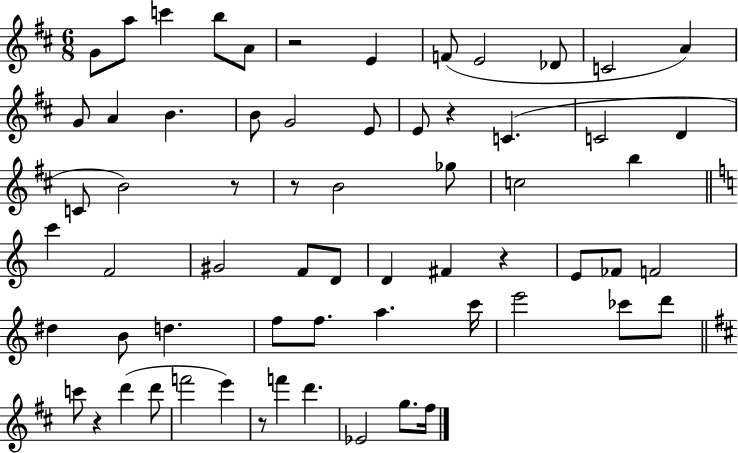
X:1
T:
M:6/8
L:1/8
K:D
G a =c'2 b A | z4 E2 | (=F E4 _D | =C4 A2) |
G A2 B3 | B G4 E | E z2 (=C3 | =C4 D2 |
=C B4) z | z B4 _g | =c4 b2 ||
K:Am
c'2 F4 | ^G4 F D | D2 ^F2 z2 | E _F =F4 |
^d2 B =d3 | f f3/2 a3 c'/2 | e'4 _c' d' ||
K:D
=c' z2 (d'2 d' | =f'4 e'2) | z =f'2 d'3 | _E4 g3/2 f/2 |]